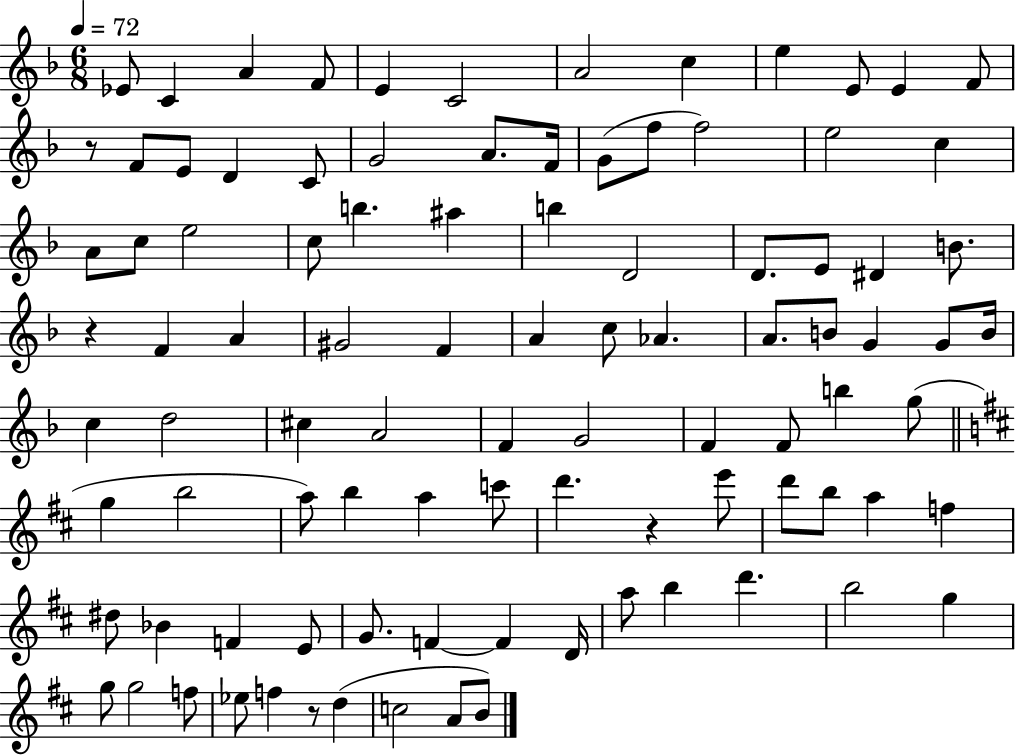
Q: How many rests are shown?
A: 4